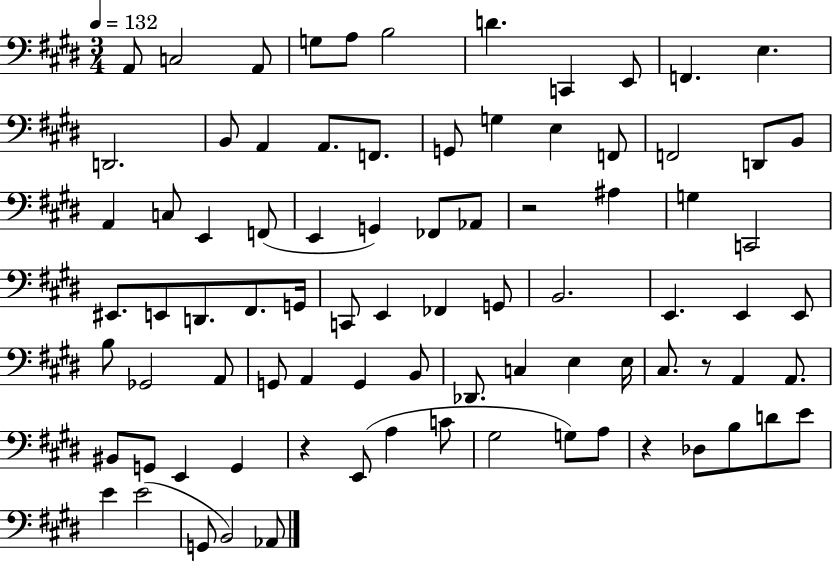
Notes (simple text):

A2/e C3/h A2/e G3/e A3/e B3/h D4/q. C2/q E2/e F2/q. E3/q. D2/h. B2/e A2/q A2/e. F2/e. G2/e G3/q E3/q F2/e F2/h D2/e B2/e A2/q C3/e E2/q F2/e E2/q G2/q Fb2/e Ab2/e R/h A#3/q G3/q C2/h E#2/e. E2/e D2/e. F#2/e. G2/s C2/e E2/q Fb2/q G2/e B2/h. E2/q. E2/q E2/e B3/e Gb2/h A2/e G2/e A2/q G2/q B2/e Db2/e. C3/q E3/q E3/s C#3/e. R/e A2/q A2/e. B#2/e G2/e E2/q G2/q R/q E2/e A3/q C4/e G#3/h G3/e A3/e R/q Db3/e B3/e D4/e E4/e E4/q E4/h G2/e B2/h Ab2/e